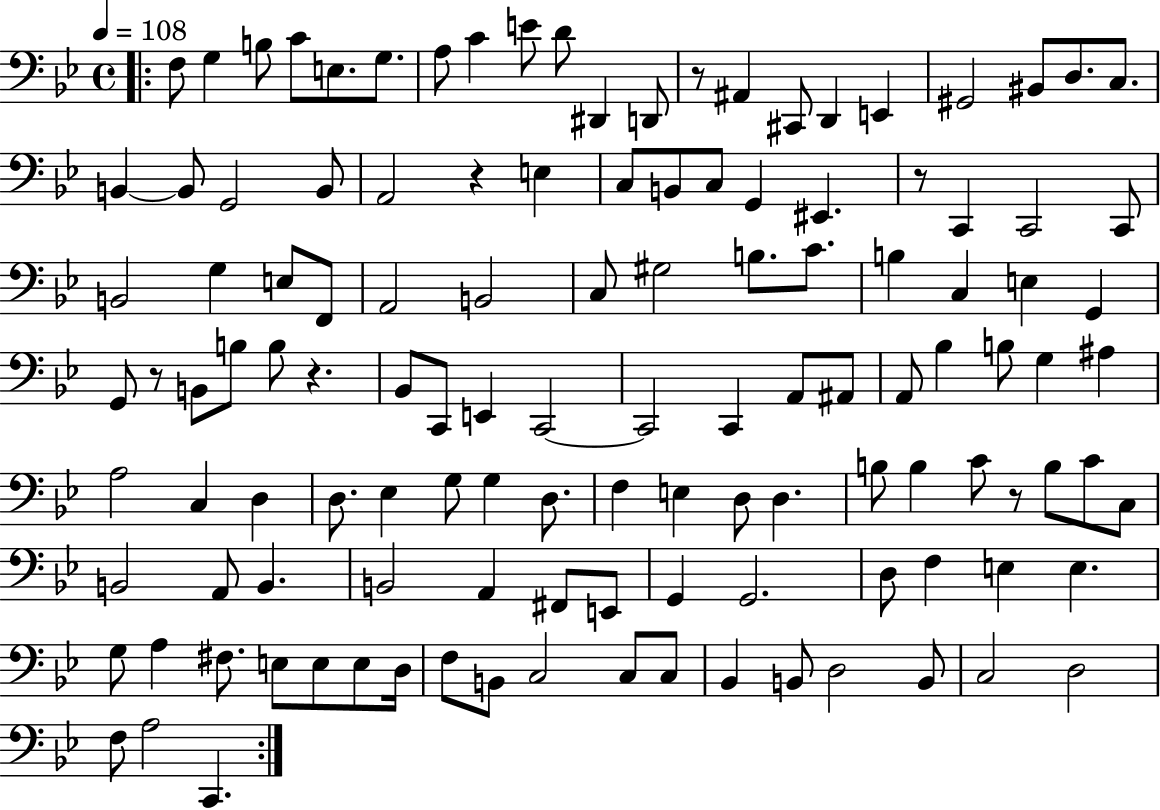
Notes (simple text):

F3/e G3/q B3/e C4/e E3/e. G3/e. A3/e C4/q E4/e D4/e D#2/q D2/e R/e A#2/q C#2/e D2/q E2/q G#2/h B#2/e D3/e. C3/e. B2/q B2/e G2/h B2/e A2/h R/q E3/q C3/e B2/e C3/e G2/q E#2/q. R/e C2/q C2/h C2/e B2/h G3/q E3/e F2/e A2/h B2/h C3/e G#3/h B3/e. C4/e. B3/q C3/q E3/q G2/q G2/e R/e B2/e B3/e B3/e R/q. Bb2/e C2/e E2/q C2/h C2/h C2/q A2/e A#2/e A2/e Bb3/q B3/e G3/q A#3/q A3/h C3/q D3/q D3/e. Eb3/q G3/e G3/q D3/e. F3/q E3/q D3/e D3/q. B3/e B3/q C4/e R/e B3/e C4/e C3/e B2/h A2/e B2/q. B2/h A2/q F#2/e E2/e G2/q G2/h. D3/e F3/q E3/q E3/q. G3/e A3/q F#3/e. E3/e E3/e E3/e D3/s F3/e B2/e C3/h C3/e C3/e Bb2/q B2/e D3/h B2/e C3/h D3/h F3/e A3/h C2/q.